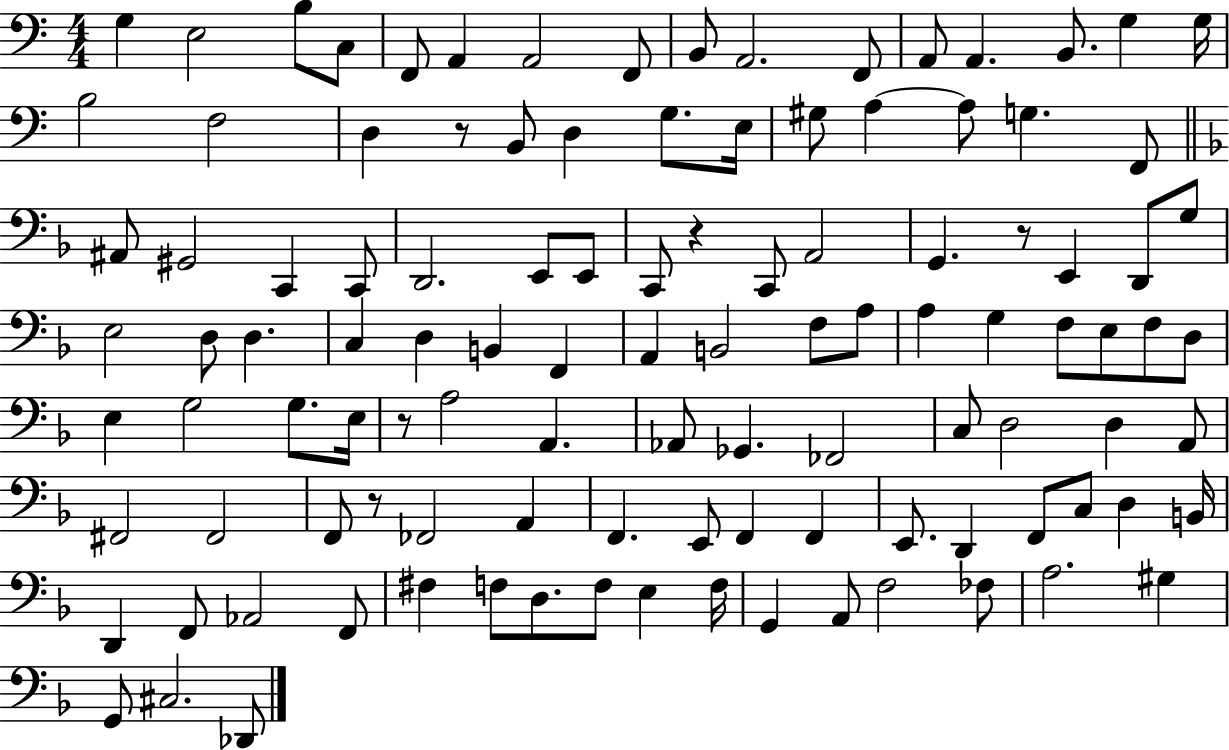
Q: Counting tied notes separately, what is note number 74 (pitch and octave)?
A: F#2